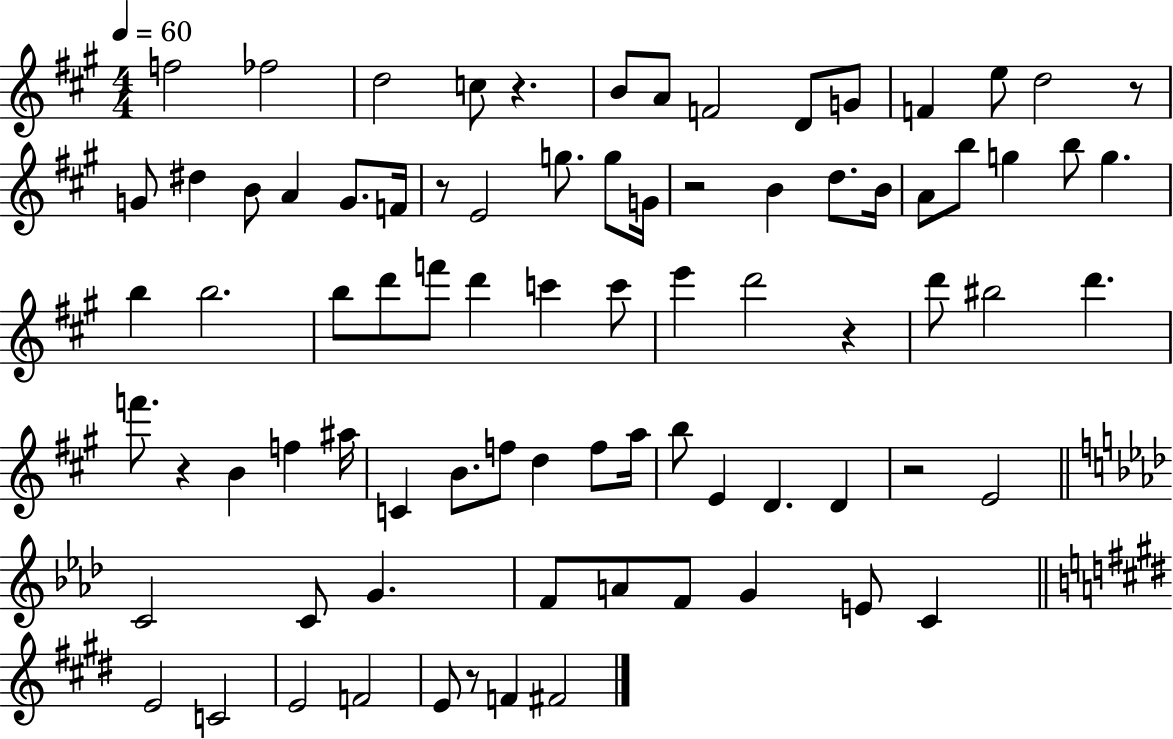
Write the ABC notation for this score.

X:1
T:
M:4/4
L:1/8
Q:1/4=60
K:A
=f4 _f4 | d4 =c z3 | B A =F4 D =G | =F2 e d4 z |
=G ^d2 B A2 =G3/2 =F/2 | z E4 =g3/2 =g =G/2 | z4 B2 d3/2 B/2 | A b =g2 b =g3 |
b2 b6 | b d' =f' d'2 =c'2 =c' | e'2 d'4 z2 | d' ^b4 d'3 |
=f'3/2 z2 B2 =f2 ^a/2 | =C2 B3/2 =f d2 =f a/2 | b E2 D3 D2 | z4 E4 ||
K:Fm
C4 C G3 | F =A F G2 =E C2 ||
K:E
E4 =C4 | E4 =F4 | E z =F2 ^F4 |]